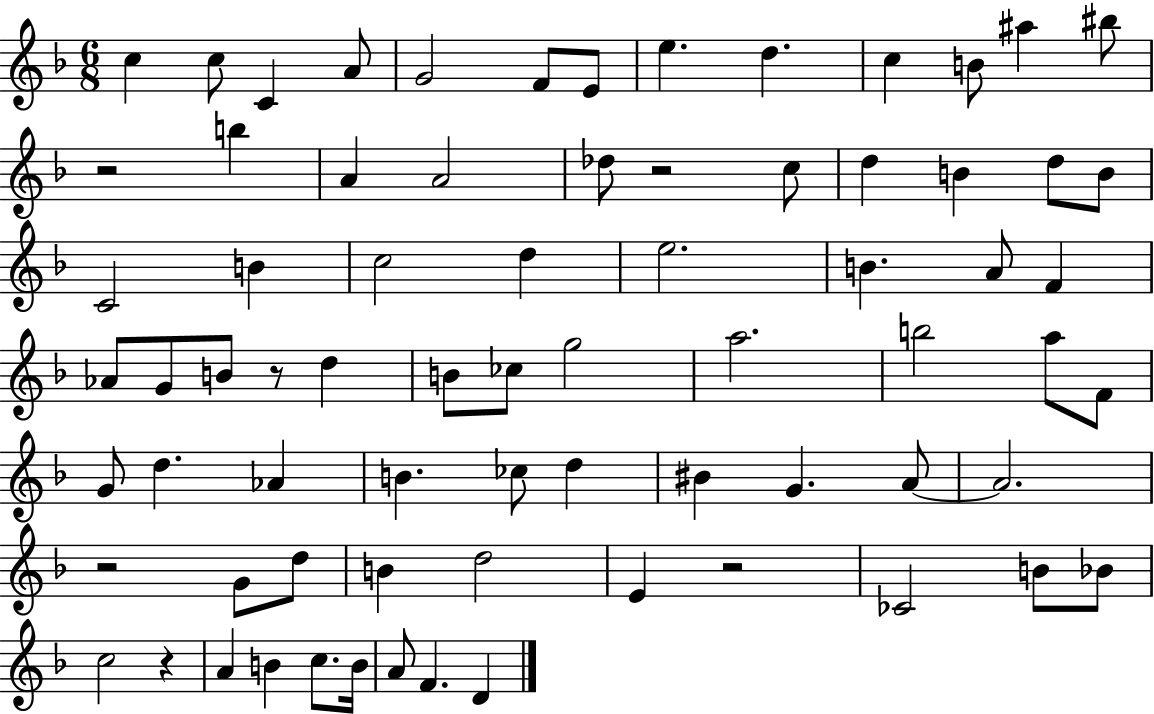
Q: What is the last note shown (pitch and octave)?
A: D4